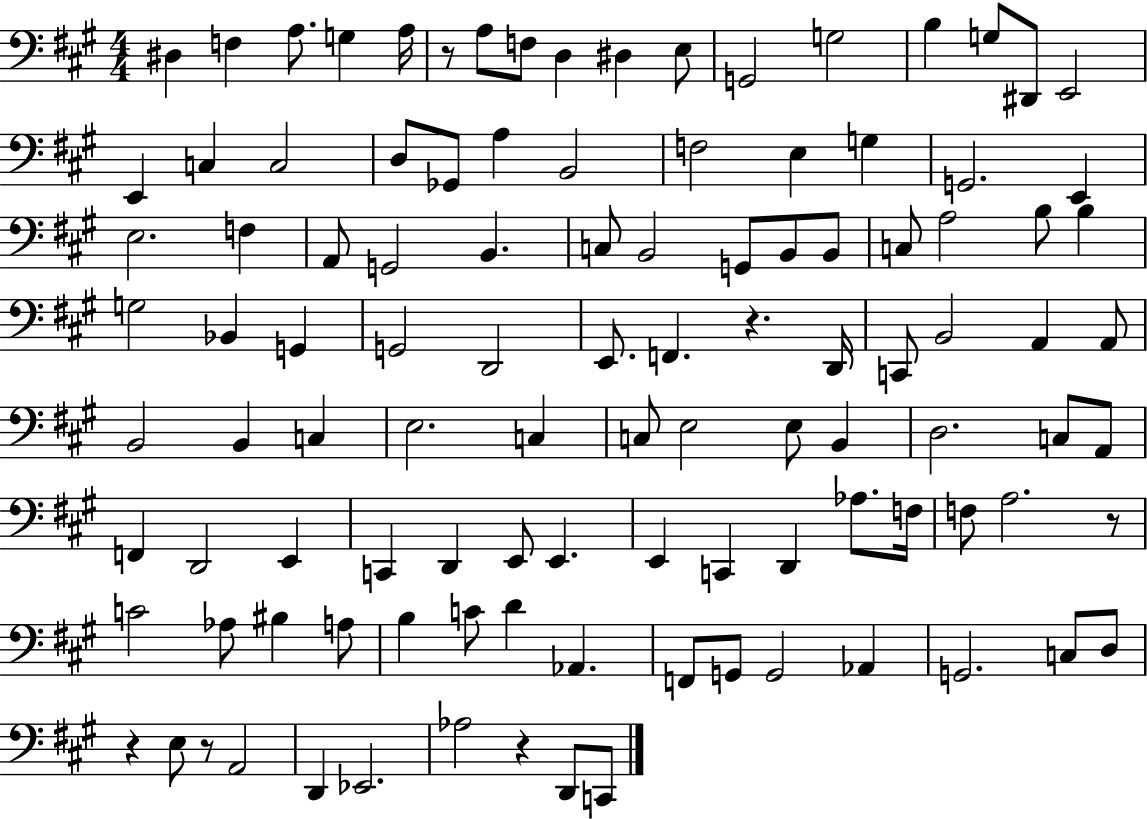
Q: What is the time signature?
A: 4/4